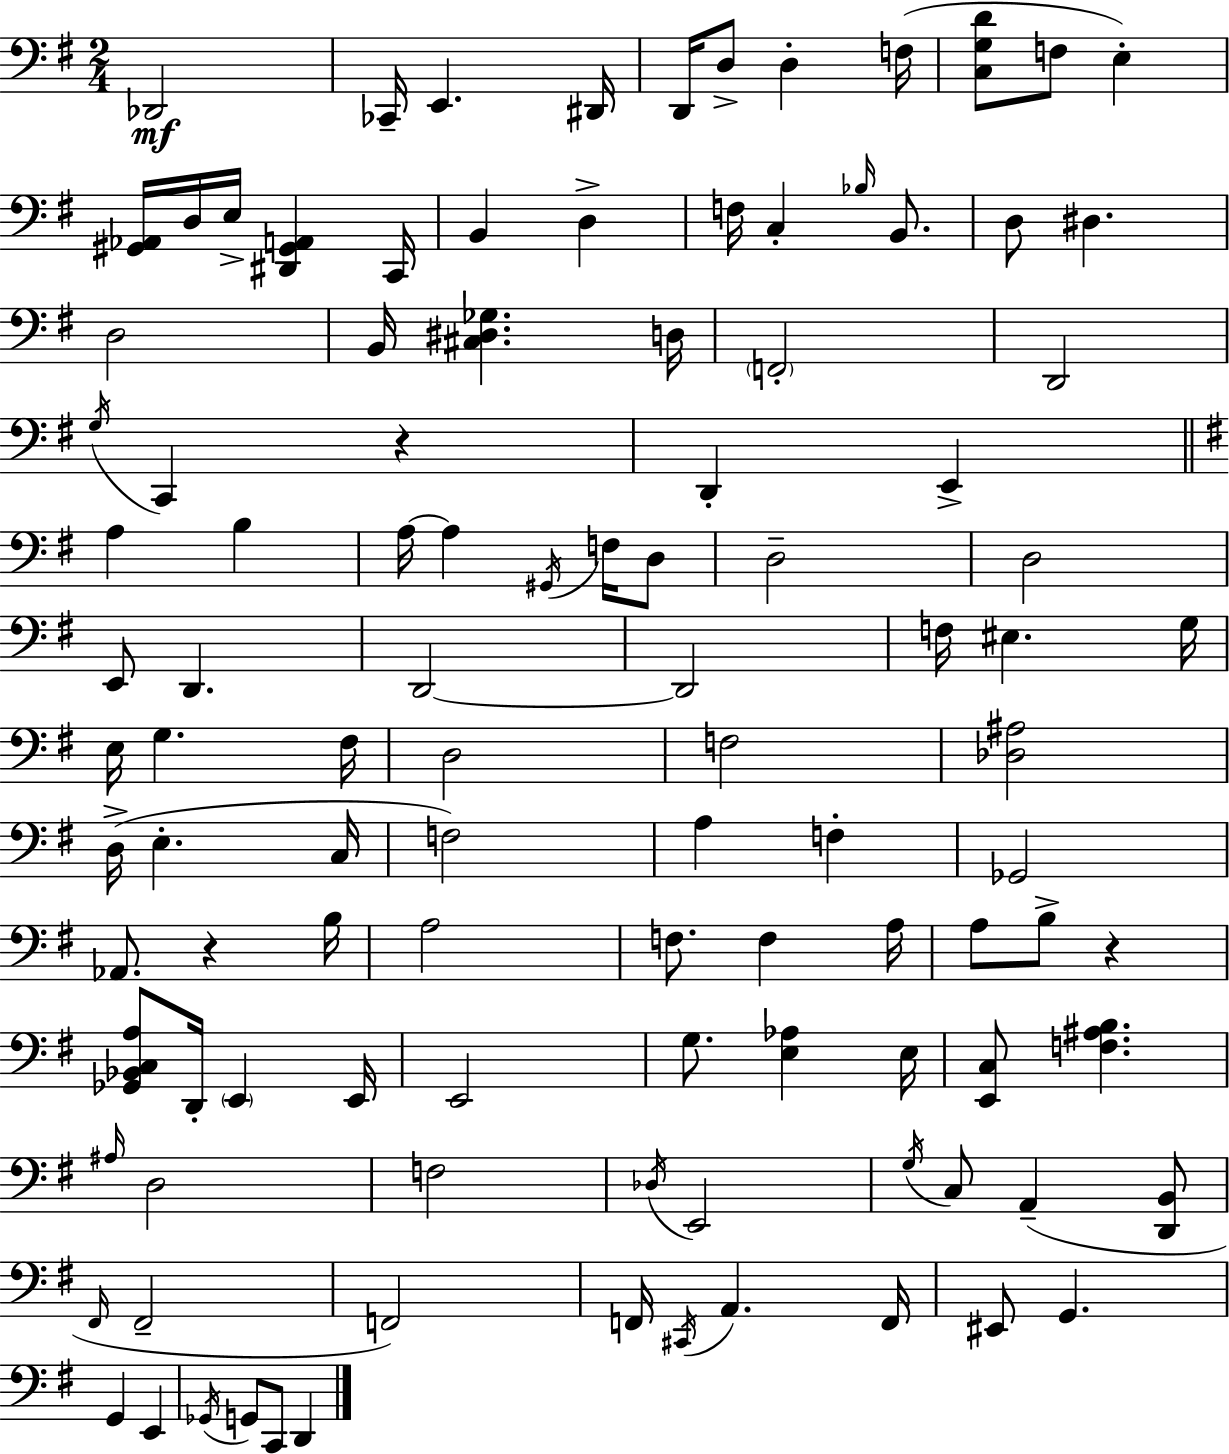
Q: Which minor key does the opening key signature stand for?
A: E minor